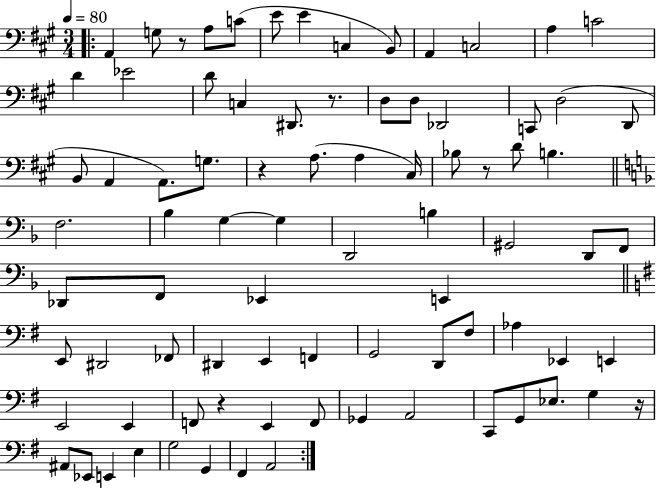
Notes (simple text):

A2/q G3/e R/e A3/e C4/e E4/e E4/q C3/q B2/e A2/q C3/h A3/q C4/h D4/q Eb4/h D4/e C3/q D#2/e. R/e. D3/e D3/e Db2/h C2/e D3/h D2/e B2/e A2/q A2/e. G3/e. R/q A3/e. A3/q C#3/s Bb3/e R/e D4/e B3/q. F3/h. Bb3/q G3/q G3/q D2/h B3/q G#2/h D2/e F2/e Db2/e F2/e Eb2/q E2/q E2/e D#2/h Fb2/e D#2/q E2/q F2/q G2/h D2/e F#3/e Ab3/q Eb2/q E2/q E2/h E2/q F2/e R/q E2/q F2/e Gb2/q A2/h C2/e G2/e Eb3/e. G3/q R/s A#2/e Eb2/e E2/q E3/q G3/h G2/q F#2/q A2/h